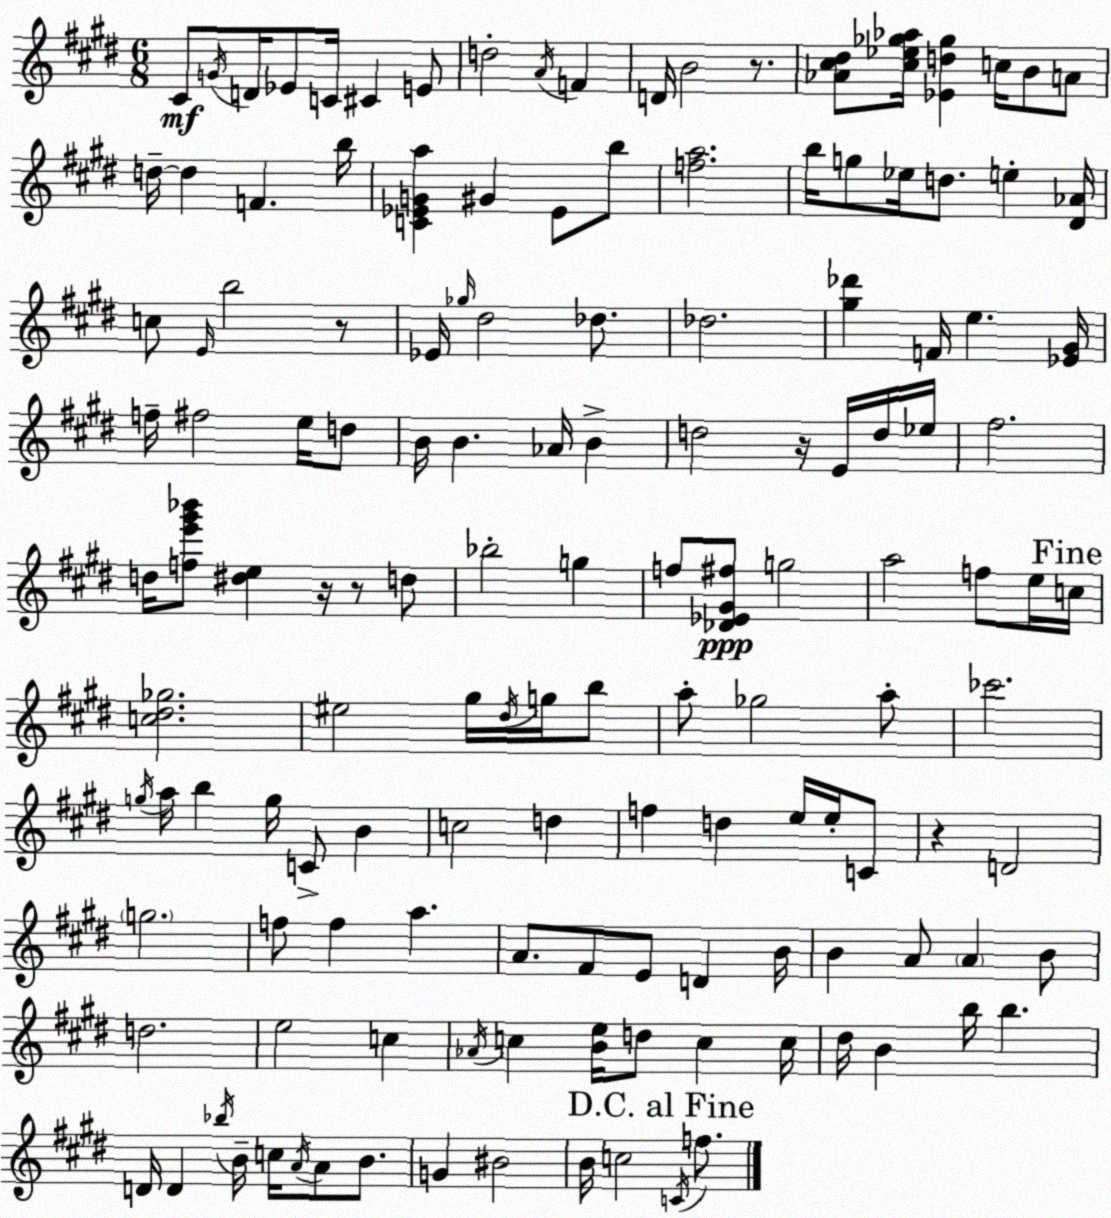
X:1
T:
M:6/8
L:1/8
K:E
!mf!C {/=G/2} =D/2 _E =C/2 ^C2 =E | .=d4 {/A/2} =F2 | =D/2 B4 z3/2 | [_Acd] [c_e_g_a]/2 [_E=d_g]2 =c/2 B =A |
!tenuto!=d/2- =d2 =F3 b/2 | [=C_E=Ga]2 ^G2 _E b | [=fa]6 | b/2 =g _e/2 =d3/2 .=e2 [^D_A]/2 |
=c {E/2} b4 z | _E/2 {_g/2} d4 _d3/2 | _d6 | [g_d']2 =F/2 e3 [_EG]/2 |
!tenuto!=f/2 ^f4 e/2 =d | B/2 B3 _A/2 !accent!B2 | =d4 z/2 E/2 =d/2 _e/2 | f6 |
=d/2 [=fe'g'_b'] [^de]2 z/2 z =d | ._b4 =g2 | =f !ppp![_D_EG^f] =g4 | a4 =f e/2 =c/2 "^Fine"|
[=cd_g]6 | ^e4 g/2 {/d/2} =g/2 b | .a _g4 .a | _c'6 |
{/=g/2} a/2 b2 =g/2 !accent!=C B2 | =c4 =d2 | =f2 =d2 e/2 .e/2 =C | z2 =D4 |
=g6 | =f =f2 a3 | A3/2 F E =D2 B/2 | B2 A A2 B |
=d6 | e4 =c2 | {/_A/2} =c2 [Be]/2 =d =c2 =c/2 | d/2 B2 b/2 b3 |
=D/2 =D2 {/_b/2} !tenuto!=B/2 =c/2 {/A/2} A =B3/2 | =G2 ^B4 | B/2 =c4 {/=C/2} =f3/2 "^D.C. al Fine"|]